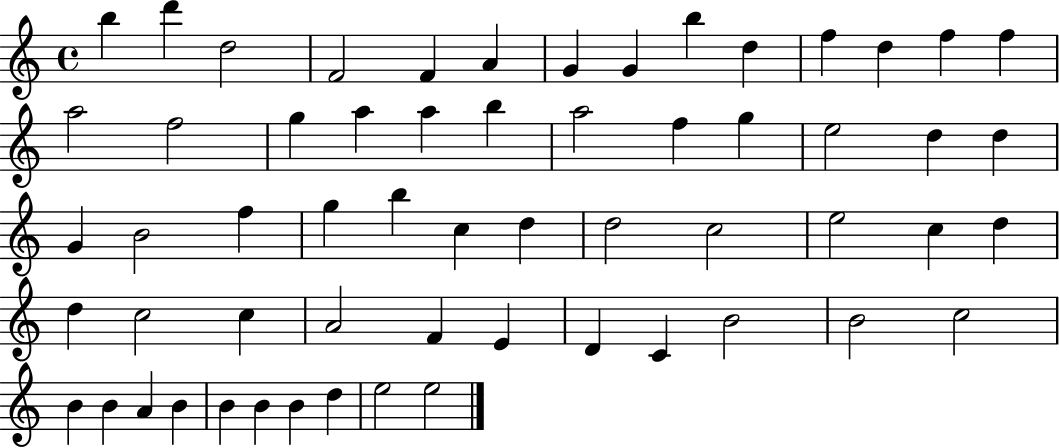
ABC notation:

X:1
T:
M:C
L:1/8
K:C
b2 d'2 d4 | F4 F2 A2 | G2 G2 b2 d2 | f2 d2 f2 f2 |
a4 f4 | g2 a2 a2 b2 | a4 f2 g2 | e4 d2 d2 |
G2 B4 f2 | g2 b2 c2 d2 | d4 c4 | e4 c2 d2 |
d2 c4 c2 | A4 F2 E2 | D2 C2 B4 | B4 c4 |
B2 B2 A2 B2 | B2 B2 B2 d2 | e4 e4 |]